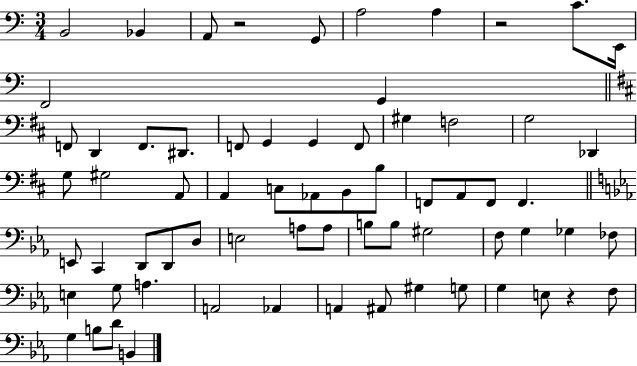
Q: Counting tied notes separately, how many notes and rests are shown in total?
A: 68